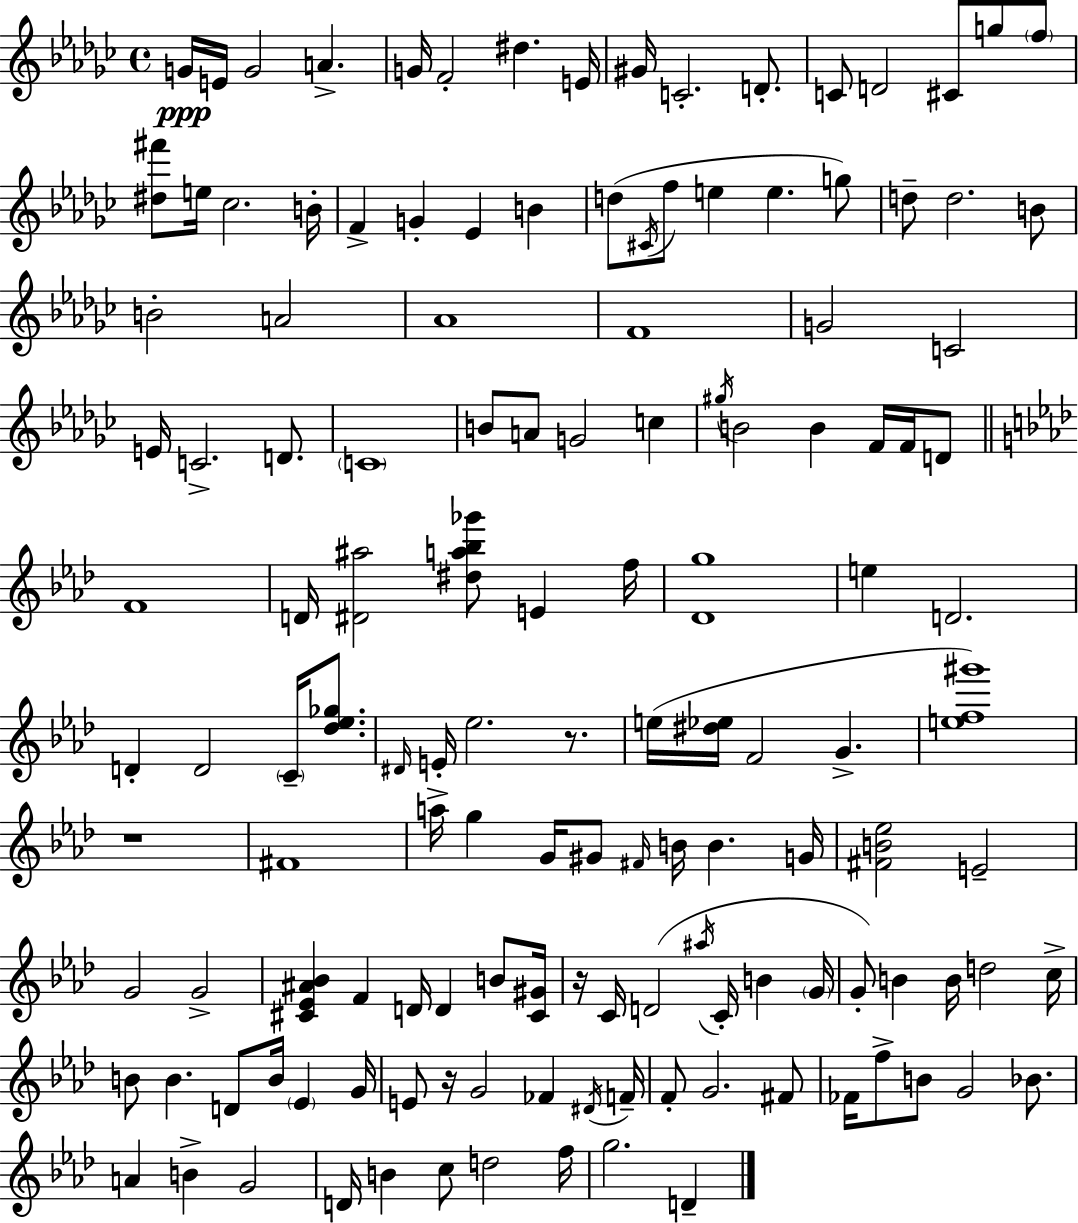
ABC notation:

X:1
T:
M:C
L:1/8
K:Ebm
!ppp!=G/2 =E/2 =G4 !accent!=A3 | =G/2 .F4 ^d3 =E/2 | ^G/2 .=C6 .=D3/2 | =C =D4 ^C =g f |
[^d^f'] =e/2 c6 .=B/2 | !accent!F2 .=G2 E2 =B2 | (=d {/^C/2} f =e2 =e3 =g) | !tenuto!=d =d6 =B |
.=B4 =A4 | A8 | F8 | =G4 =C4 |
=E/2 !accent!=C6 =D3/2 | =C8 | =B =A =G4 =c2 | {/^g/2} =B4 =B2 F/2 F/2 =D ||
K:Ab
F8 | =D/2 [^D^a]4 [^d=ab_g'] =E2 f/2 | [Dg]8 | =e2 =D6 |
.=D2 =D4 !tenuto!C/2 [_de_g]3/2 | {^D/2} .=E/2 _e6 z3/2 | (=e/2 [^d_e]/2 F4 !accent!G3 | [=ef^g']8) |
z8 | ^F8 | !accent!=a/2 g2 G/2 ^G {^F/2} =B/2 =B3 =G/2 | [^F=Be]4 !tenuto!=E4 |
G4 !accent!G4 | [^CE^AB]2 F2 =D/2 =D2 =B [^C^G]/2 | z/2 C/2 (=D4 {/^a/2} .C/2 =B2 G/2 | .G) =B2 =B/2 =d4 !accent!c/2 |
=B =B3 =D =B/2 E2 G/2 | =E z/2 G4 _F2 {/^D/2} !tenuto!=F/2 | .F G6 ^F | _F/2 !accent!=f =B G4 _B3/2 |
=A2 !accent!=B2 G4 | =D/2 =B2 c =d4 f/2 | g6 !tenuto!=D2 |]